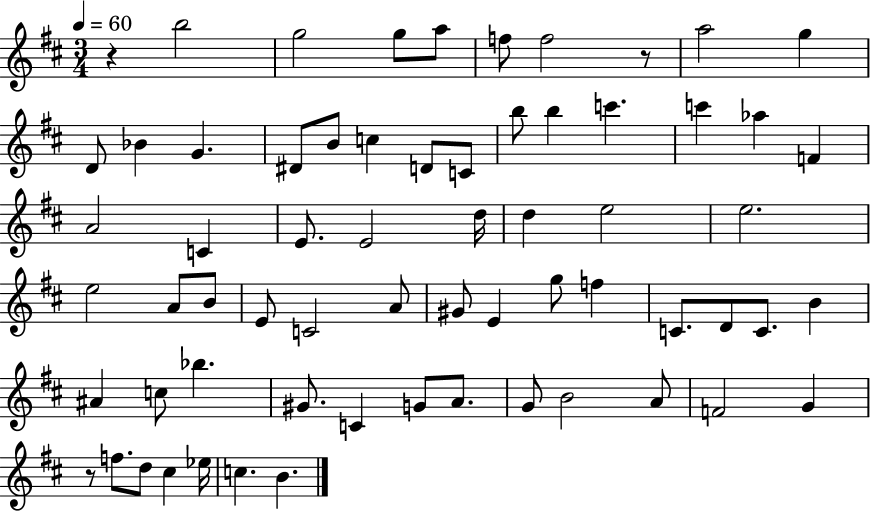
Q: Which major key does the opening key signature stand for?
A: D major